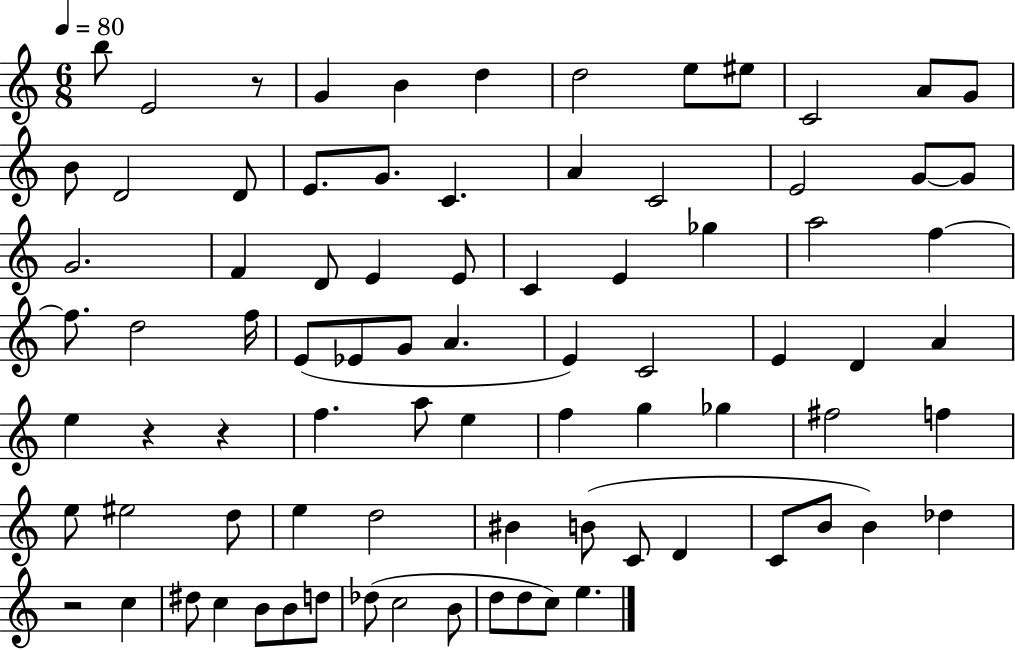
{
  \clef treble
  \numericTimeSignature
  \time 6/8
  \key c \major
  \tempo 4 = 80
  b''8 e'2 r8 | g'4 b'4 d''4 | d''2 e''8 eis''8 | c'2 a'8 g'8 | \break b'8 d'2 d'8 | e'8. g'8. c'4. | a'4 c'2 | e'2 g'8~ g'8 | \break g'2. | f'4 d'8 e'4 e'8 | c'4 e'4 ges''4 | a''2 f''4~ | \break f''8. d''2 f''16 | e'8( ees'8 g'8 a'4. | e'4) c'2 | e'4 d'4 a'4 | \break e''4 r4 r4 | f''4. a''8 e''4 | f''4 g''4 ges''4 | fis''2 f''4 | \break e''8 eis''2 d''8 | e''4 d''2 | bis'4 b'8( c'8 d'4 | c'8 b'8 b'4) des''4 | \break r2 c''4 | dis''8 c''4 b'8 b'8 d''8 | des''8( c''2 b'8 | d''8 d''8 c''8) e''4. | \break \bar "|."
}